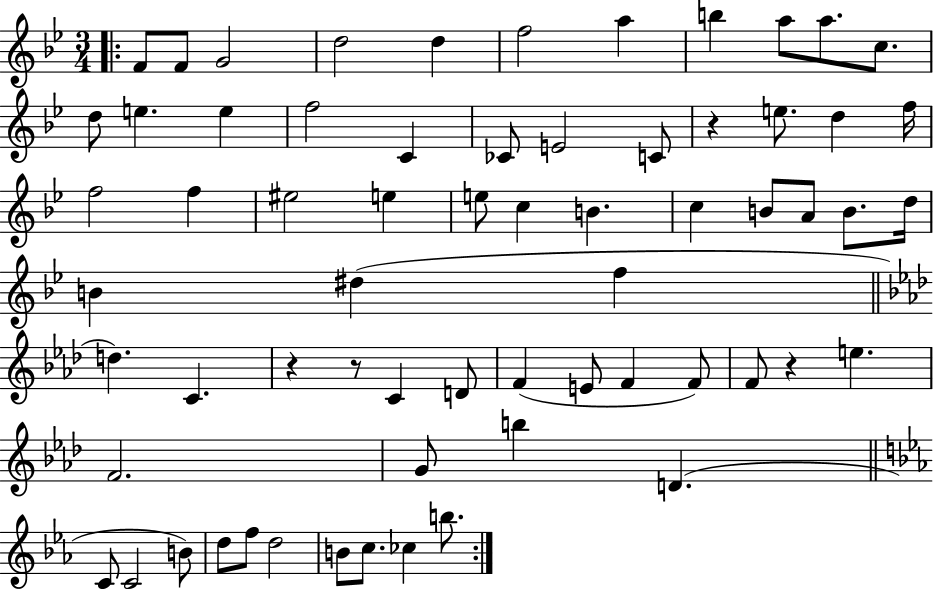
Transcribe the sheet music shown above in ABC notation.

X:1
T:
M:3/4
L:1/8
K:Bb
|: F F G4 | d4 d2 | f4 a2 | =b2 a a3/2 c3/2 |
d =e3 =e2 | f4 C2 | _C =E4 =C | z2 =e3/2 d2 f/2 |
f4 f2 | ^e4 =e2 | =e c2 =B3 | c2 =B A =B3/2 d/2 |
=B2 (^d2 f2 ||
K:Fm
=d3) C3 | z2 z C2 =D | (F2 =E F2 F) | F z2 =e3 |
F6 | G =b2 (=D3 ||
K:Cm
C C4 =B) | d f d4 | =B c3/2 _c2 =b3/2 :|